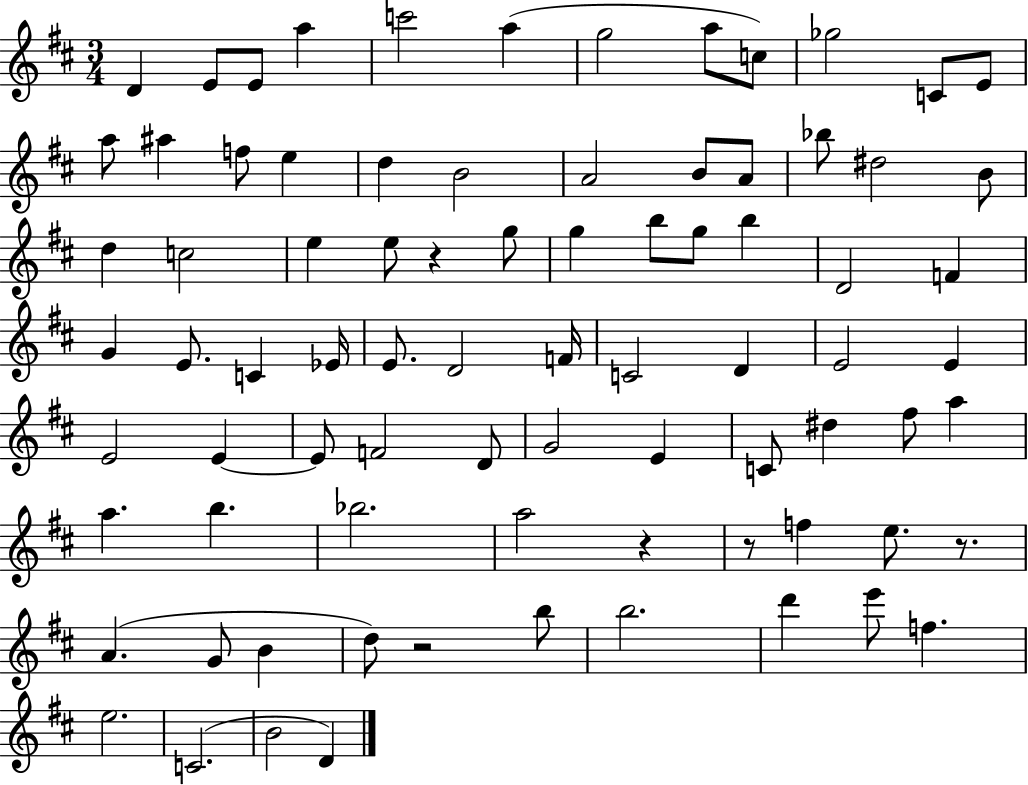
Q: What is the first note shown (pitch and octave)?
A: D4